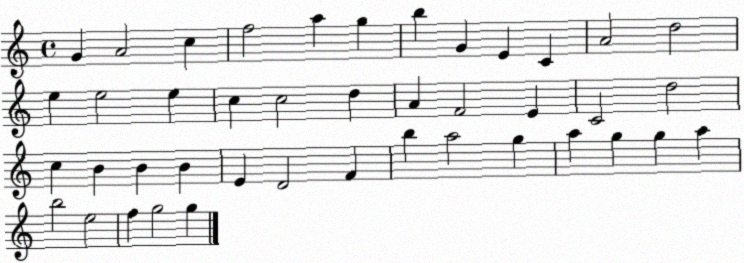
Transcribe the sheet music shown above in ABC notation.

X:1
T:
M:C
L:1/8
K:C
G2 A4 c2 | f4 a2 g2 | b2 G2 E2 C2 | A4 d4 |
e2 e4 e2 | c2 c4 d2 | A2 F4 E2 | C4 d4 |
c2 B2 B2 B2 | E2 D4 F2 | b2 a4 g2 | a2 g2 g2 a2 |
b4 e4 | f2 g4 g2 |]